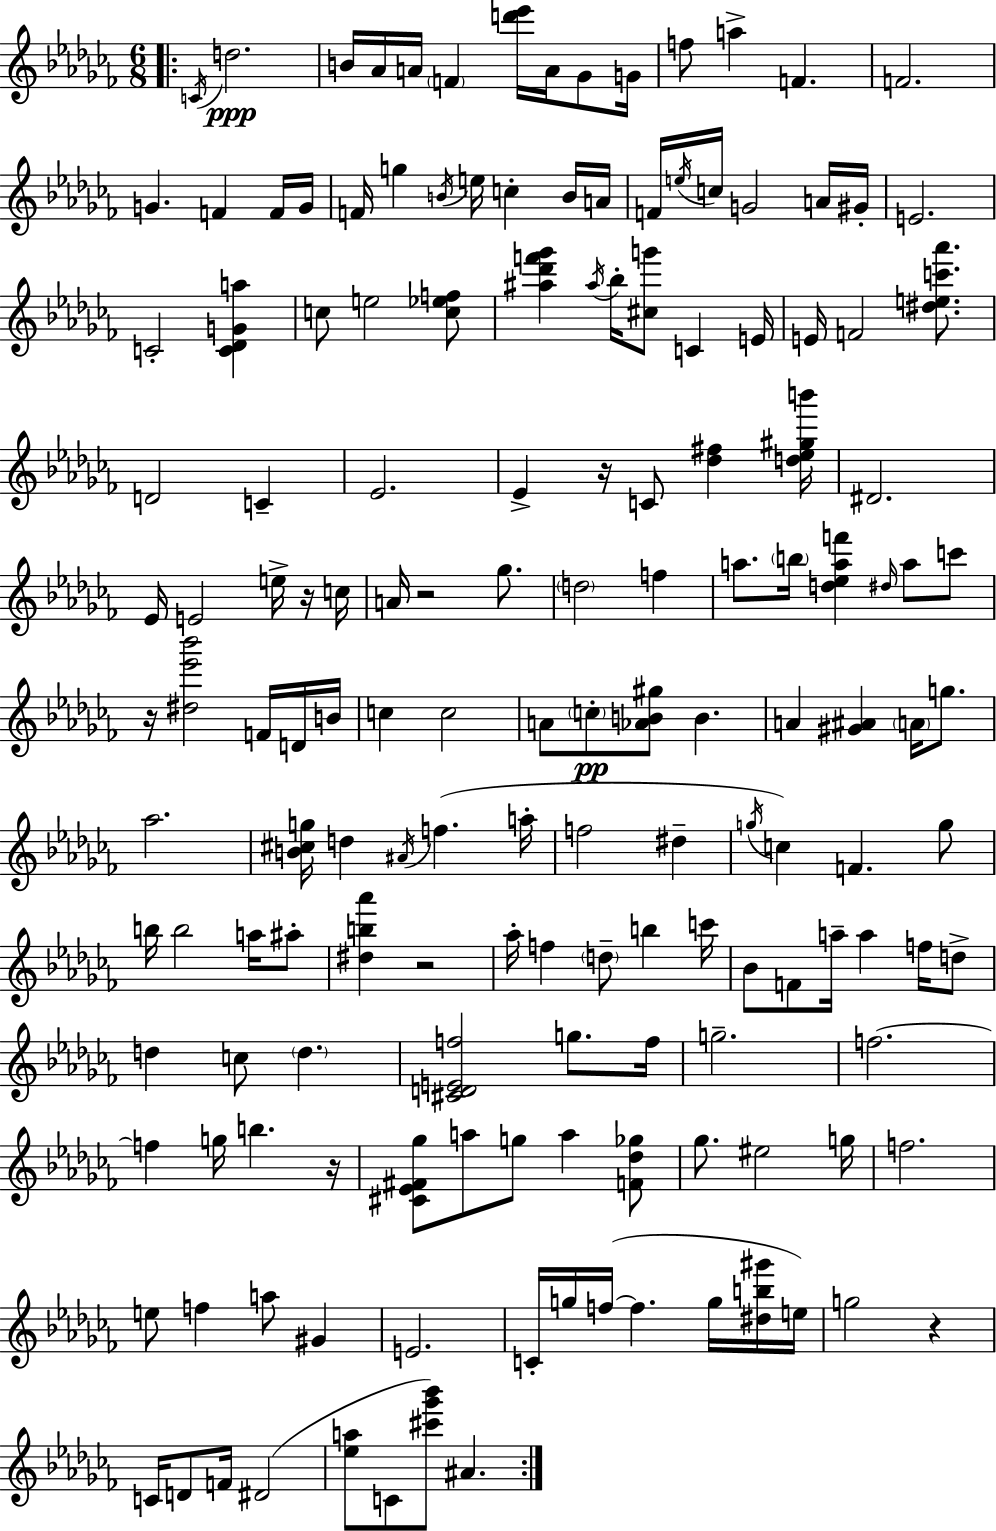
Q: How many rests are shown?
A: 7